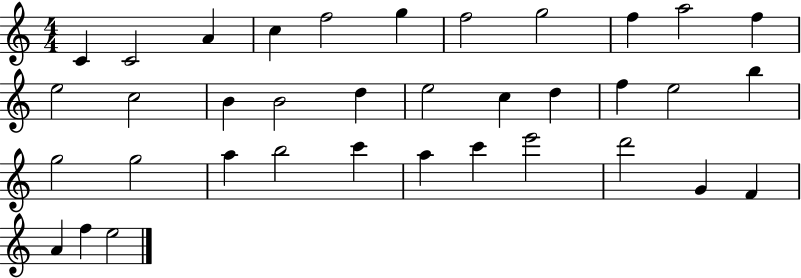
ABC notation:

X:1
T:
M:4/4
L:1/8
K:C
C2 C4 A2 | c2 f4 g2 | f4 g4 | f2 a4 f2 |
e4 c4 | B2 B4 d2 | e4 c2 d2 | f2 e4 b2 |
g4 g4 | a2 b4 c'2 | a2 c'2 e'4 | d'4 G2 F2 |
A2 f2 e4 |]